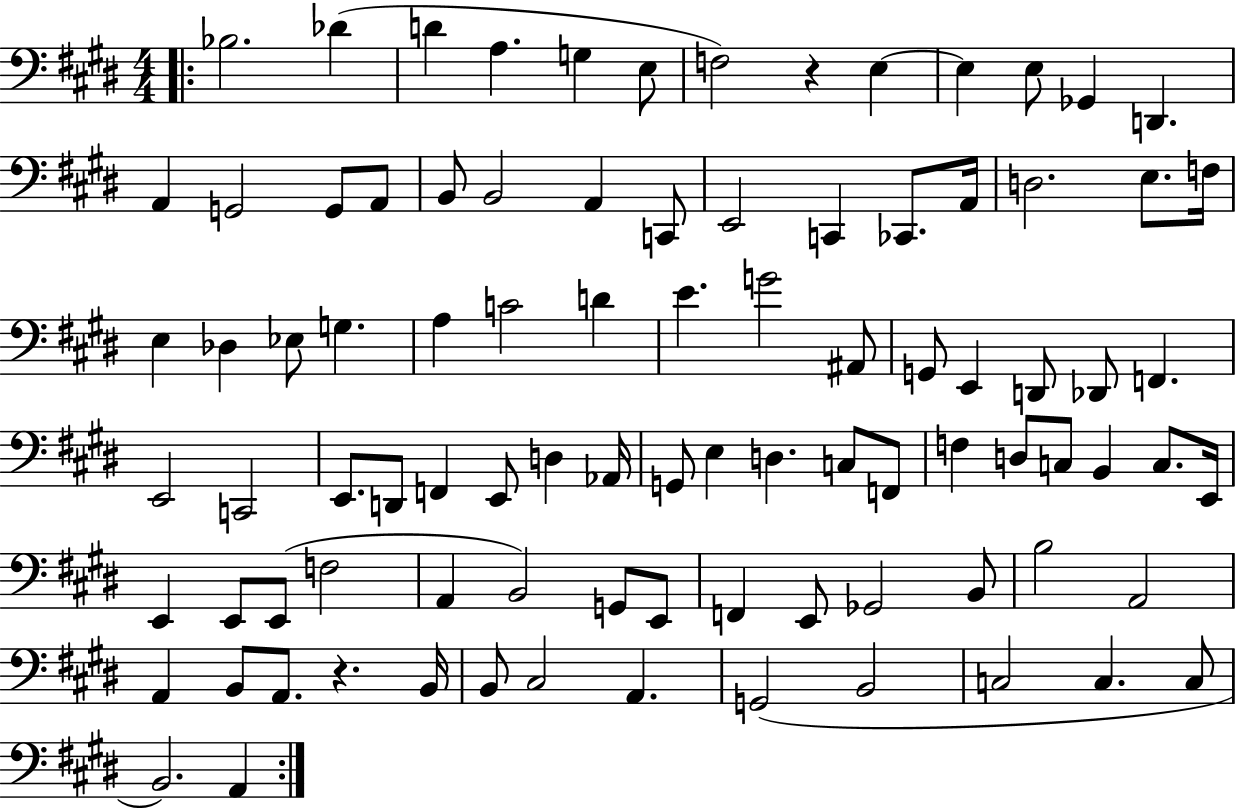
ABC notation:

X:1
T:
M:4/4
L:1/8
K:E clef=bass
|: _B,6 (_D2 | =D2 A,3 =G,2 E, | =F,4) z2 E,2- | E,2 E, _G,,2 =D,,3 |
A,,2 =G,,4 =G,, A,, | B,, B,,4 A,,2 =C,, | E,,4 =C,,2 _C,,3/2 A,,/2 | =D,6 E,3/2 =F,/2 |
E,2 _D,2 _E, =G,3 | A,2 =C4 =D2 | E3 =G4 ^A,, | =G,, E,,2 =D,, _D,, =F,,3 |
E,,4 =C,,4 | E,,3/2 =D,, =F,,2 E,, =D,2 _A,,/2 | =G,, E,2 =D,3 =C, =F,, | =F,2 =D, =C, B,,2 =C,3/2 E,,/2 |
E,,2 E,, (E,, =F,4 | A,,2 B,,4) =G,, E,, | =F,,2 E,, _G,,4 B,, | B,4 A,,4 |
A,,2 B,, A,,3/2 z3 B,,/2 | B,, C,4 A,,3 | (=G,,4 B,,4 | =C,4 =C,3 =C, |
B,,6) A,,2 :|